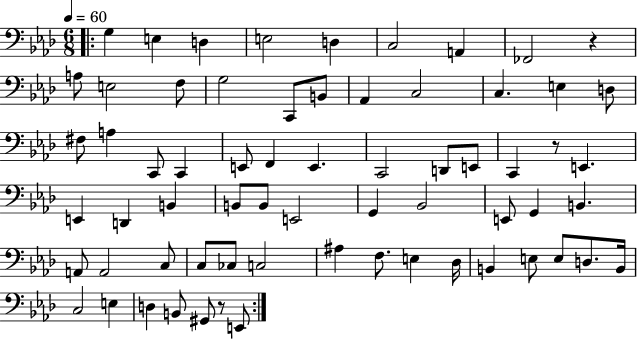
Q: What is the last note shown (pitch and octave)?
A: E2